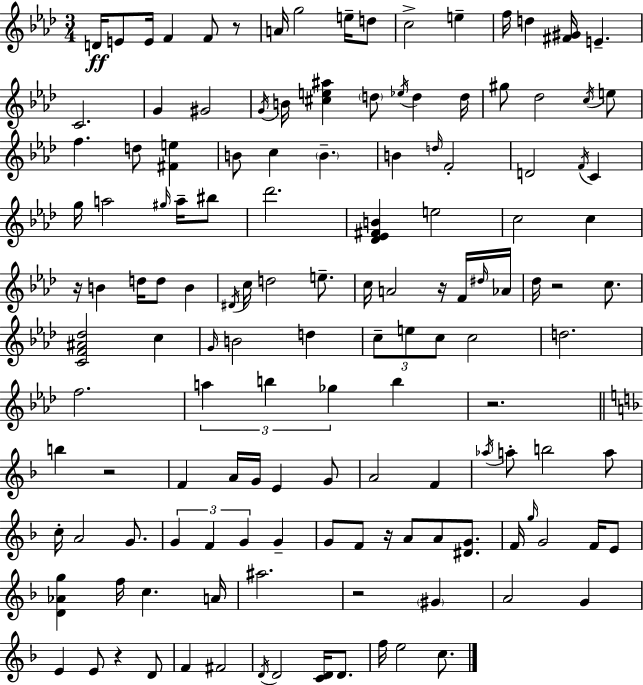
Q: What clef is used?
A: treble